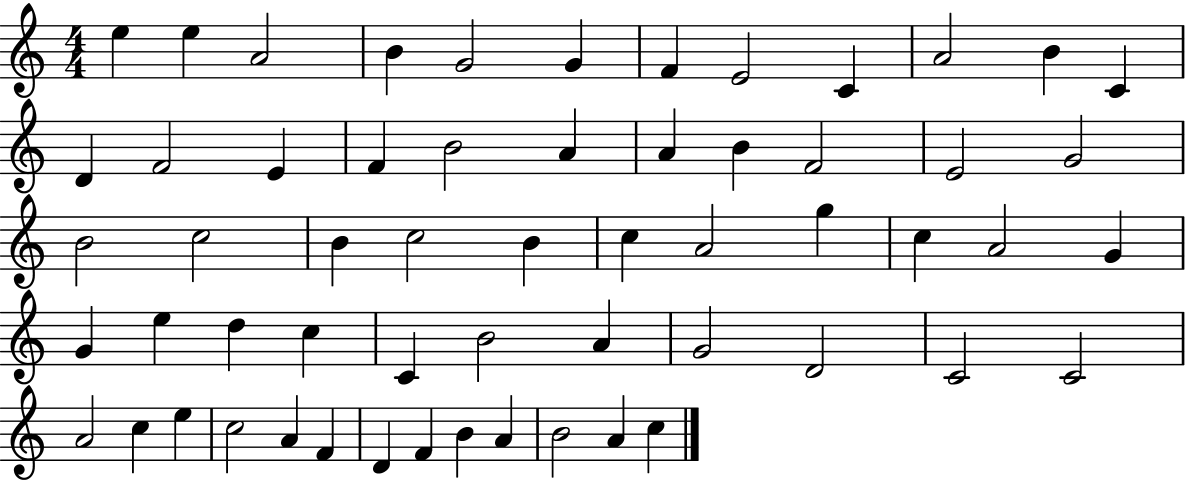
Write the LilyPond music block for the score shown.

{
  \clef treble
  \numericTimeSignature
  \time 4/4
  \key c \major
  e''4 e''4 a'2 | b'4 g'2 g'4 | f'4 e'2 c'4 | a'2 b'4 c'4 | \break d'4 f'2 e'4 | f'4 b'2 a'4 | a'4 b'4 f'2 | e'2 g'2 | \break b'2 c''2 | b'4 c''2 b'4 | c''4 a'2 g''4 | c''4 a'2 g'4 | \break g'4 e''4 d''4 c''4 | c'4 b'2 a'4 | g'2 d'2 | c'2 c'2 | \break a'2 c''4 e''4 | c''2 a'4 f'4 | d'4 f'4 b'4 a'4 | b'2 a'4 c''4 | \break \bar "|."
}